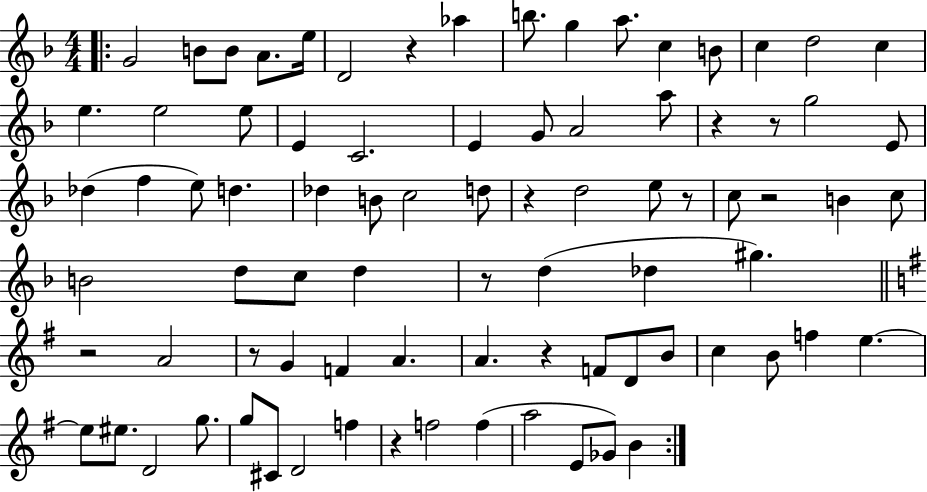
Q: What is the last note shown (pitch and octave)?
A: B4